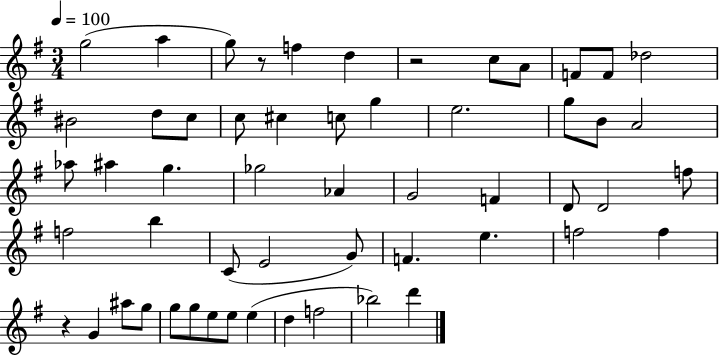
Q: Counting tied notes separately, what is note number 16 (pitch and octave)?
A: C5